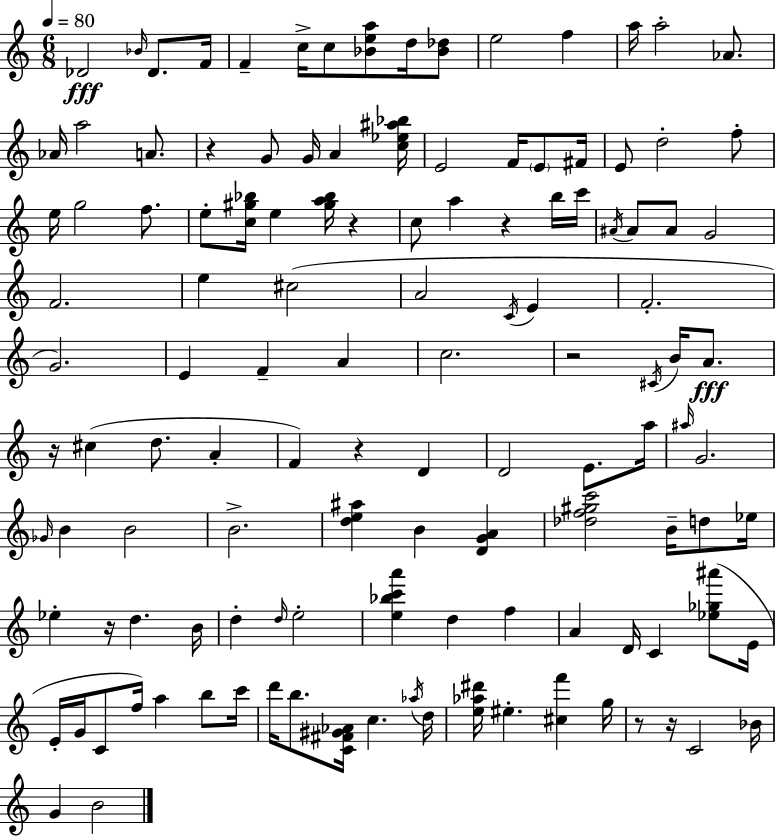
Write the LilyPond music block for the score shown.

{
  \clef treble
  \numericTimeSignature
  \time 6/8
  \key a \minor
  \tempo 4 = 80
  des'2\fff \grace { bes'16 } des'8. f'16 | f'4-- c''16-> c''8 <bes' e'' a''>8 d''16 <bes' des''>8 | e''2 f''4 | a''16 a''2-. aes'8. | \break aes'16 a''2 a'8. | r4 g'8 g'16 a'4 <c'' ees'' ais'' bes''>16 | e'2 f'16 \parenthesize e'8 fis'16 | e'8 d''2-. f''8-. | \break e''16 g''2 f''8. | e''8-. <c'' gis'' bes''>16 e''4 <gis'' a'' bes''>16 r4 | c''8 a''4 r4 b''16 c'''16 | \acciaccatura { ais'16 } ais'8 ais'8 g'2 | \break f'2. | e''4 cis''2( | a'2 \acciaccatura { c'16 } e'4 | f'2.-. | \break g'2.) | e'4 f'4-- a'4 | c''2. | r2 \acciaccatura { cis'16 } b'16 a'8.\fff | \break r16 cis''4( d''8. a'4-. | f'4) r4 d'4 | d'2 e'8. a''16 | \grace { ais''16 } g'2. | \break \grace { ges'16 } b'4 b'2 | b'2.-> | <d'' e'' ais''>4 b'4 <d' g' a'>4 | <des'' f'' gis'' c'''>2 b'16-- d''8 ees''16 | \break ees''4-. r16 d''4. b'16 | d''4-. \grace { d''16 } e''2-. | <e'' bes'' c''' a'''>4 d''4 f''4 | a'4 d'16 c'4 <ees'' ges'' ais'''>8( e'16 | \break e'16-. g'16 c'8 f''16) a''4 b''8 c'''16 | d'''16 b''8. <c' fis' gis' aes'>16 c''4. \acciaccatura { aes''16 } d''16 | <e'' aes'' dis'''>16 eis''4.-. <cis'' f'''>4 g''16 | r8 r16 c'2 bes'16 | \break g'4 b'2 | \bar "|."
}